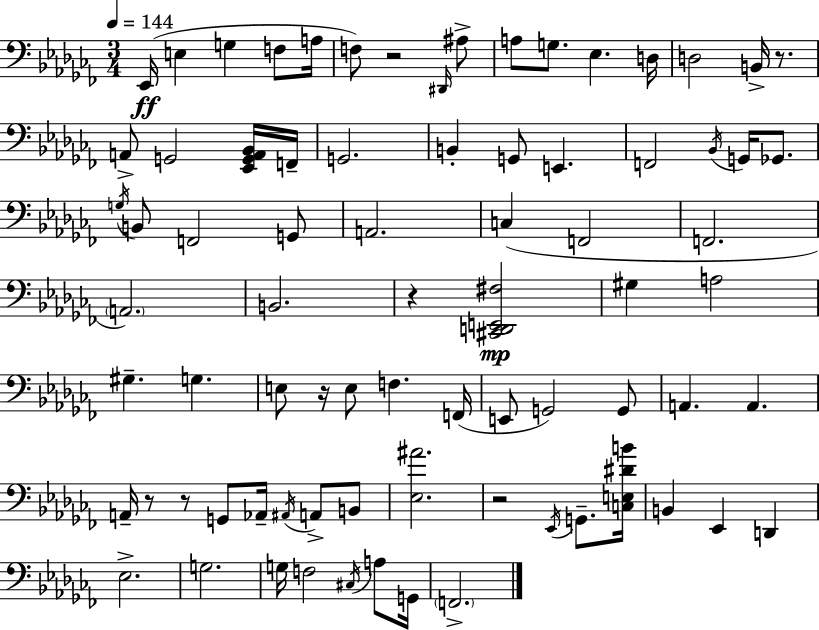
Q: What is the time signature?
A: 3/4